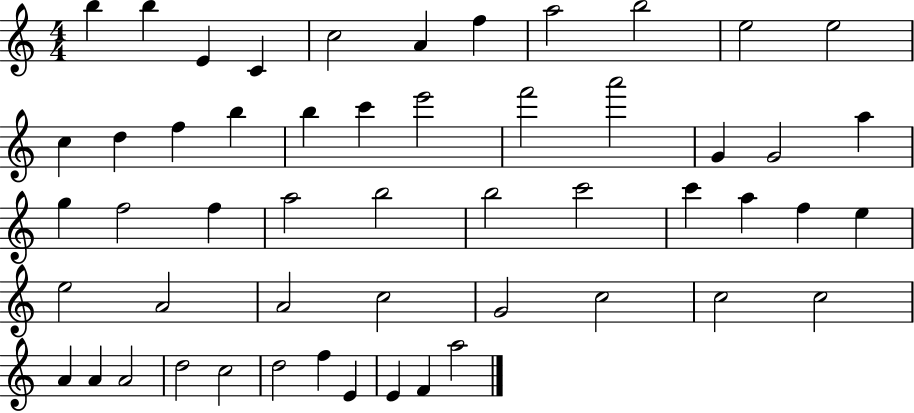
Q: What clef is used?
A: treble